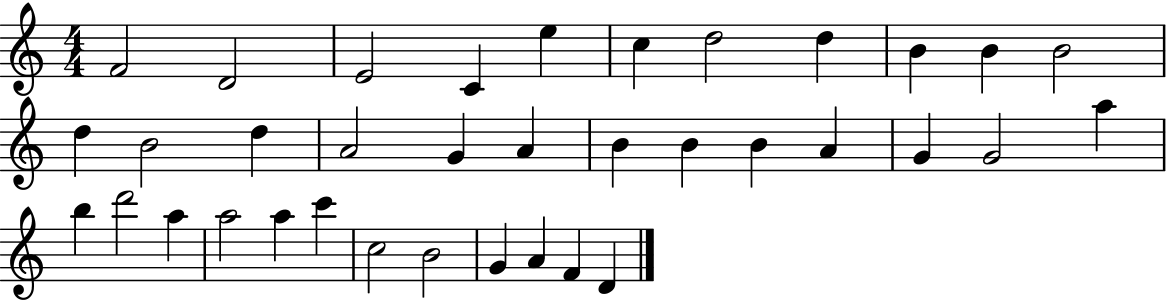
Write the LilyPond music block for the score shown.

{
  \clef treble
  \numericTimeSignature
  \time 4/4
  \key c \major
  f'2 d'2 | e'2 c'4 e''4 | c''4 d''2 d''4 | b'4 b'4 b'2 | \break d''4 b'2 d''4 | a'2 g'4 a'4 | b'4 b'4 b'4 a'4 | g'4 g'2 a''4 | \break b''4 d'''2 a''4 | a''2 a''4 c'''4 | c''2 b'2 | g'4 a'4 f'4 d'4 | \break \bar "|."
}